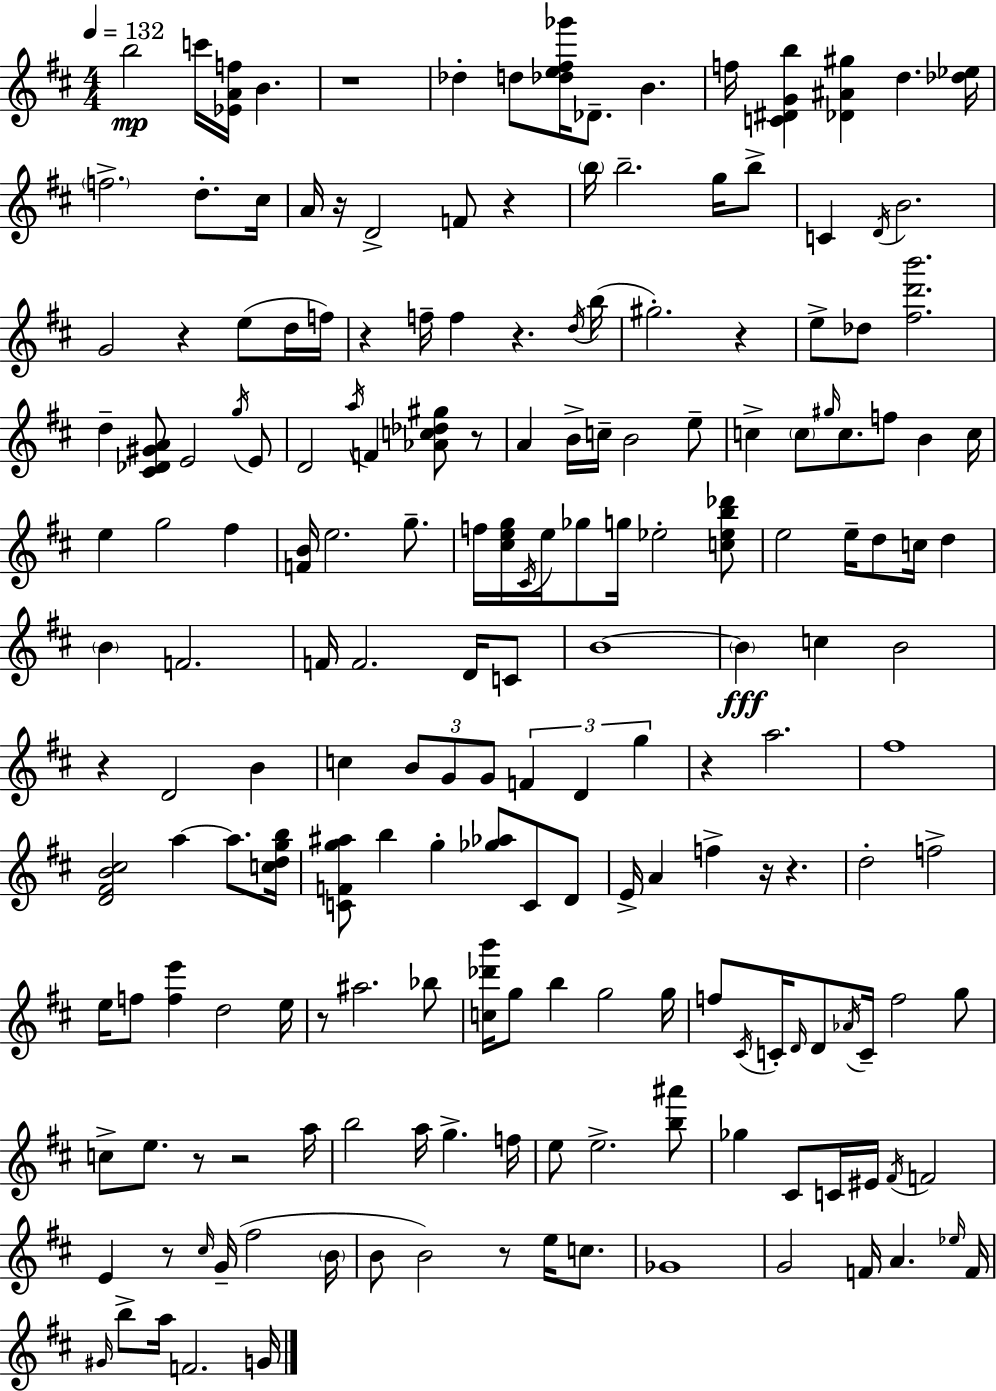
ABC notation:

X:1
T:
M:4/4
L:1/8
Q:1/4=132
K:D
!mp!b4 =c'/2 [_EA=f]/2 B3 | z8 | ._d2 =d [_def_g']/2 !tenuto!_D3/2 B3 | =f/2 [=C^DGb]2 [_D^A^g]2 =d3 [_d_e]/2 |
!accent!=f6 .d3/2 c/2 | A/2 z/2 !accent!D4 =F z2 | b/2 !tenuto!b6 g/2 !accent!b | =C2 {/D/2} B6 |
G4 z2 (e d/2 =f/2) | z2 !tenuto!=f/2 =f2 z3 {/d/2} (b/2 | .^g6) z2 | !accent!e _d [f=d'b']6 |
!tenuto!d2 [C_D^GA] E4 {/=g/2} E | D4 {/a/2} =F2 [_A=c_d^g] z | A2 !accent!B/2 !tenuto!=c/2 B4 !tenuto!e | !accent!=c2 =c {^g/2} =c3/2 =f B2 =c/2 |
e2 g4 f2 | [=FB]/2 e6 !tenuto!g3/2 | =f/2 [ceg]/2 {/C/2} e/2 _g =g/2 ._e4 [=c_eb_d'] | e4 !tenuto!e/2 d =c/2 d2 |
B2 =F6 | =F/2 =F6 D/2 =C | B8- | !fff!B2 =c2 B4 |
z2 D4 B2 | =c2 (3B G G (3=F2 D2 g2 | z2 a6 | f8 |
[DFBc]4 a2- a3/2 [=cdgb]/2 | [=C=Fg^a] b2 .g2 [_g_a] =C D | !accent!E/2 A2 !accent!=f2 z/2 z3 | .d4 !accent!=f4 |
e/2 =f [=fe']2 d4 e/2 | z ^a6 _b | [=c_d'b']/2 g b2 g4 g/2 | =f {/C/2} .=C/2 {D/2} D {/_A/2} !tenuto!=C/2 =f4 g |
!accent!=c e3/2 z z4 a/2 | b4 a/2 !accent!g3 =f/2 | e !accent!e6 [b^a'] | _g2 C =C/2 ^E/2 {/F/2} =F4 |
E2 z {c/2} (!tenuto!G/2 f4 B/2 | B B4) z e/2 =c3/2 | _G8 | G4 =F/2 A3 {_e/2} =F/2 |
{^G/2} !accent!b a/2 =F6 =G/2 |]